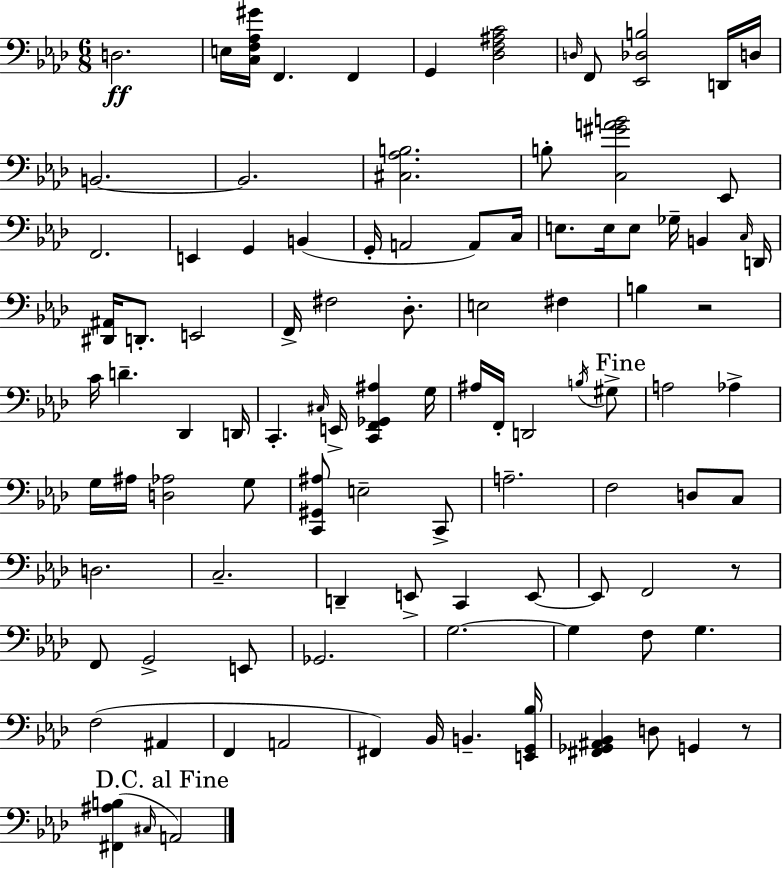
{
  \clef bass
  \numericTimeSignature
  \time 6/8
  \key aes \major
  d2.\ff | e16 <c f aes gis'>16 f,4. f,4 | g,4 <des f ais c'>2 | \grace { d16 } f,8 <ees, des b>2 d,16 d16 | \break b,2.~ | b,2. | <cis aes b>2. | b8-. <c gis' a' b'>2 ees,8 | \break f,2. | e,4 g,4 b,4( | g,16-. a,2 a,8) c16 | e8. e16 e8 ges16-- b,4 \grace { c16 } d,16 | \break <dis, ais,>16 d,8.-. e,2 | f,16-> fis2 des8.-. | e2 fis4 | b4 r2 | \break c'16 d'4.-- des,4 d,16 | c,4.-. \grace { cis16 } e,16-> <c, f, ges, ais>4 g16 | ais16 f,16-. d,2 \acciaccatura { b16 } gis8-> | \once \override Score.RehearsalMark.break-visibility = #begin-of-line-invisible \once \override Score.RehearsalMark.self-alignment-X = #RIGHT \mark "Fine" a2 aes4-> | \break g16 ais16 <d aes>2 g8 | <c, gis, ais>8 e2-- c,8-> | a2.-- | f2 d8 c8 | \break d2. | c2.-- | d,4-- e,8-> c,4 e,8~ | e,8 f,2 r8 | \break f,8 g,2-> e,8 | ges,2. | g2.~ | g4 f8 g4. | \break f2( ais,4 | f,4 a,2 | fis,4) bes,16 b,4.-- <e, g, bes>16 | <fis, ges, ais, bes,>4 d8 g,4 r8 | \break <fis, ais b>4( \grace { cis16 } a,2) | \once \override Score.RehearsalMark.break-visibility = #begin-of-line-invisible \once \override Score.RehearsalMark.self-alignment-X = #RIGHT \mark "D.C. al Fine" \bar "|."
}